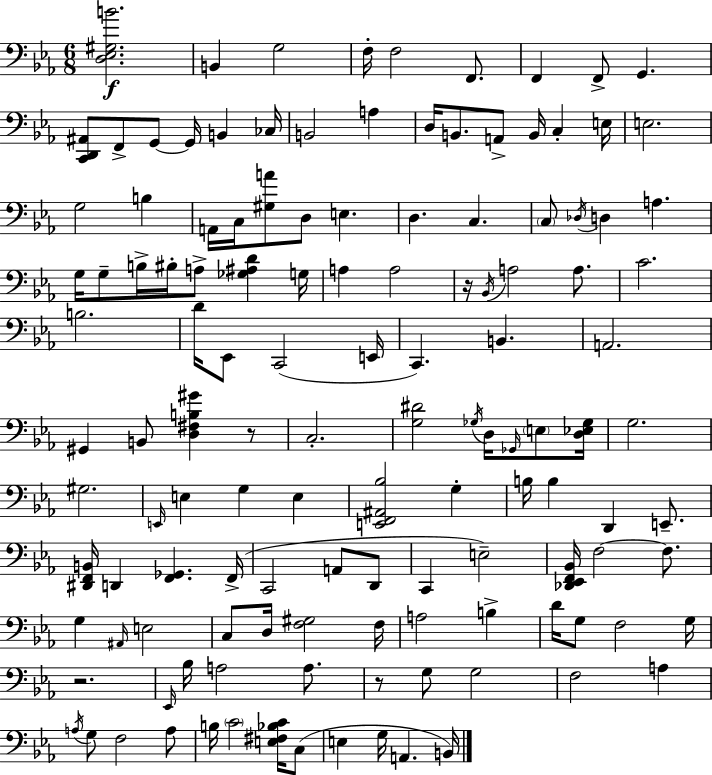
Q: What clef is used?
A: bass